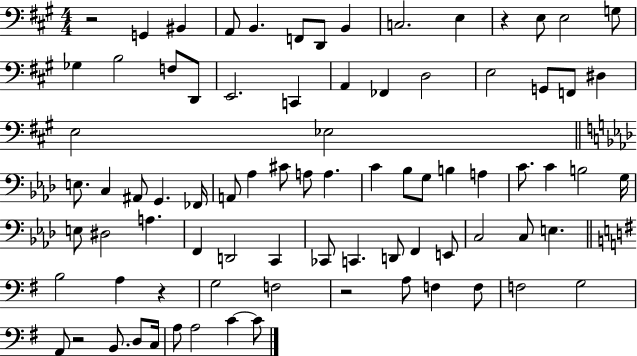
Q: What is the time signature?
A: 4/4